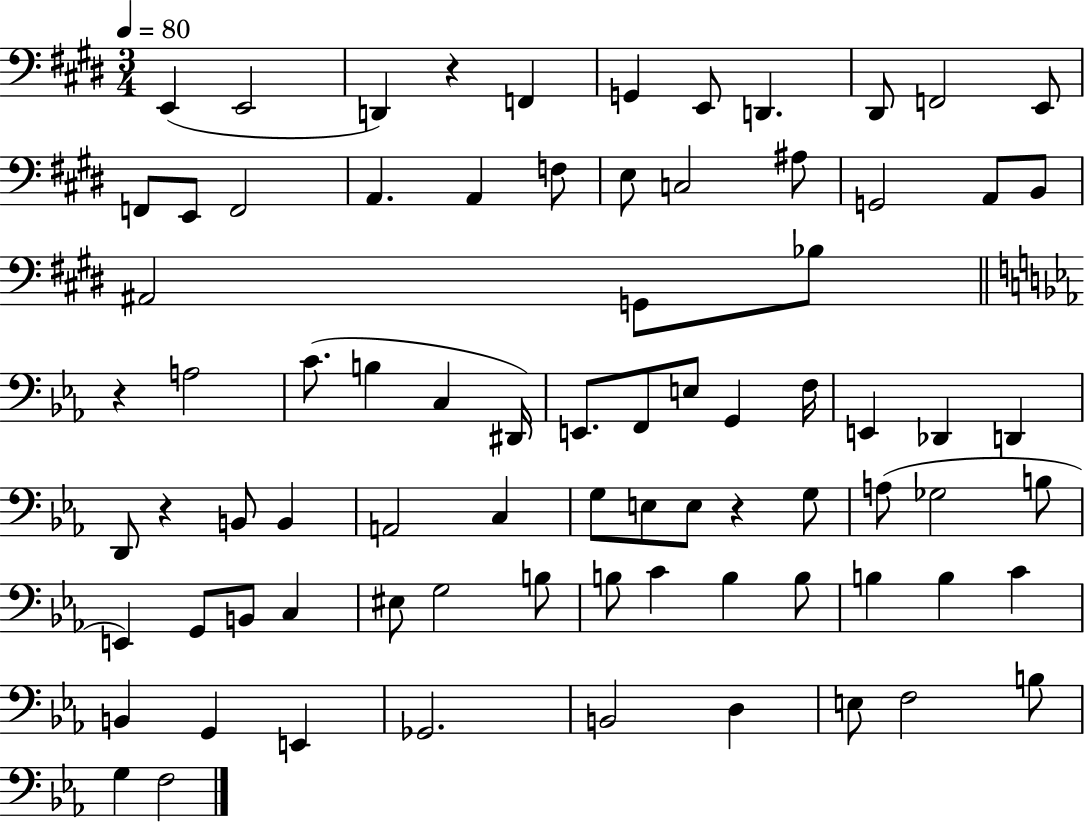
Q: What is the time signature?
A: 3/4